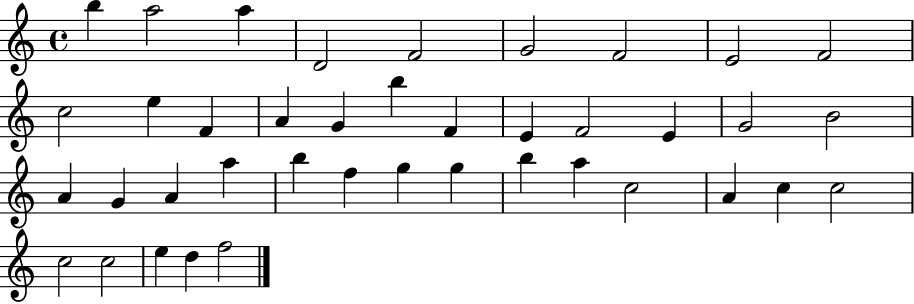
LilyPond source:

{
  \clef treble
  \time 4/4
  \defaultTimeSignature
  \key c \major
  b''4 a''2 a''4 | d'2 f'2 | g'2 f'2 | e'2 f'2 | \break c''2 e''4 f'4 | a'4 g'4 b''4 f'4 | e'4 f'2 e'4 | g'2 b'2 | \break a'4 g'4 a'4 a''4 | b''4 f''4 g''4 g''4 | b''4 a''4 c''2 | a'4 c''4 c''2 | \break c''2 c''2 | e''4 d''4 f''2 | \bar "|."
}